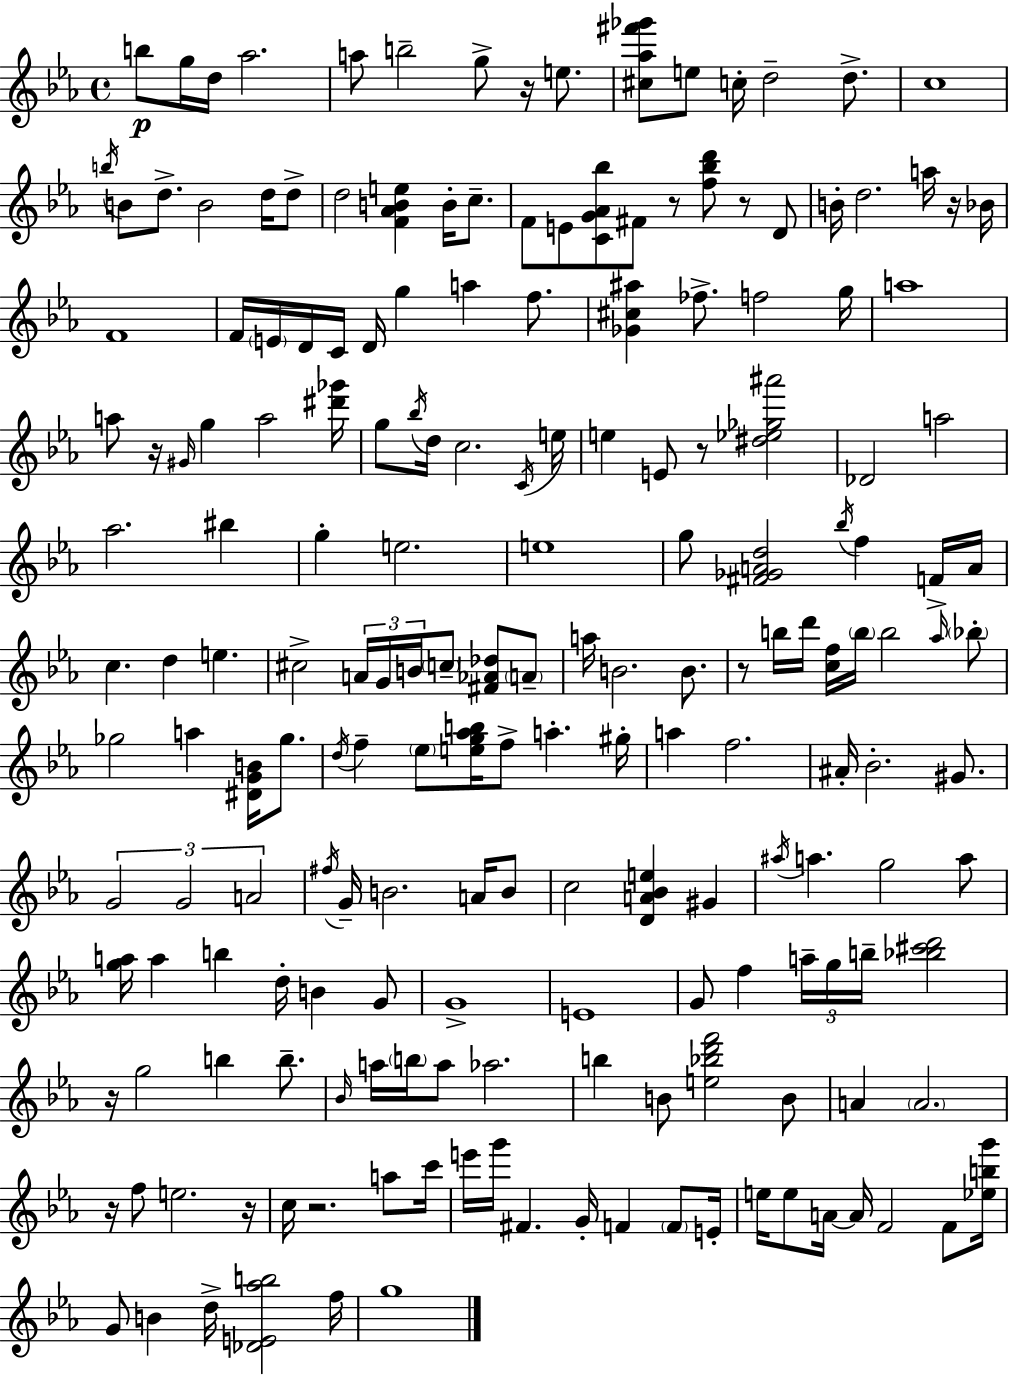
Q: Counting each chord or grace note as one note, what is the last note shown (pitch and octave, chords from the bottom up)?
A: G5